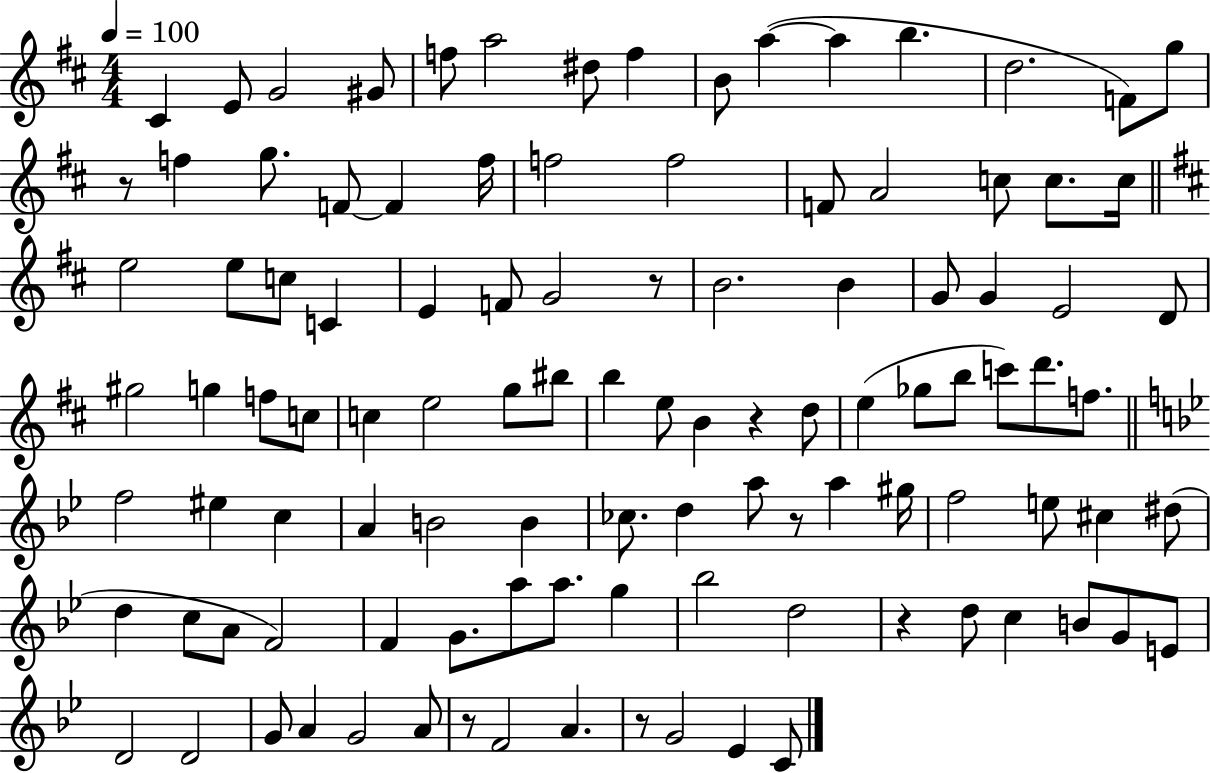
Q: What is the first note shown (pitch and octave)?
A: C#4